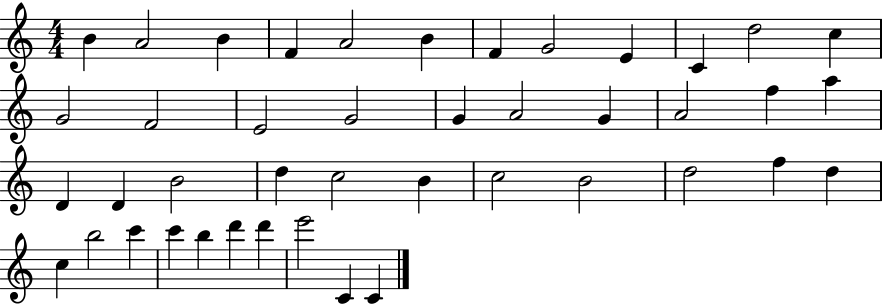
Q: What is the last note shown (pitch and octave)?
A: C4